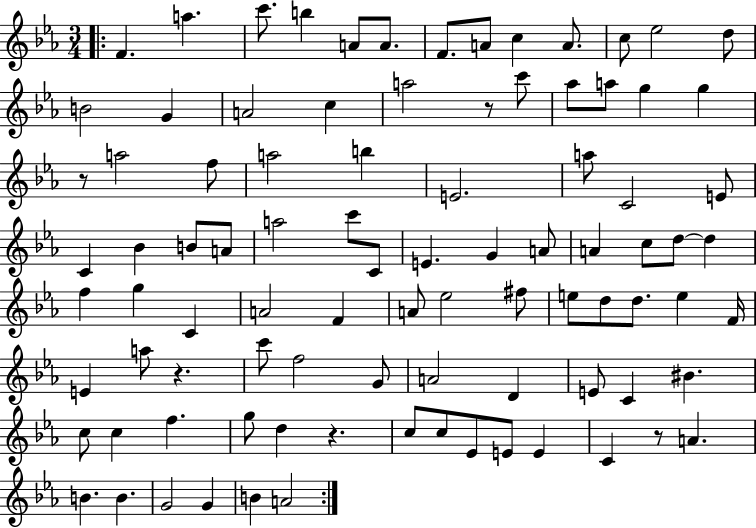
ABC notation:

X:1
T:
M:3/4
L:1/8
K:Eb
|: F3 =a3 | c'3/2 =b2 =A =A3/2 | F3/2 =A c2 =A3/2 | c e4 d |
=B4 G2 | =A4 c2 | =a4 z c' | a =a g2 g2 |
z =a4 f | =a4 =b2 | =E6 | =a C4 =E |
C2 B2 =B =A | =a4 c' C | =E3 G2 =A | =A2 c d- d2 |
f2 g2 C2 | =A4 F2 | =A e4 ^f | =e d d3/2 =e2 F/2 |
=E2 =a z3 | c' f4 G | =A4 D2 | =E C2 ^B3 |
c c2 f3 | g d2 z3 | c c E =E =E2 | C2 z =A3 |
=B3 =B3 | G4 G2 | =B2 =A4 :|